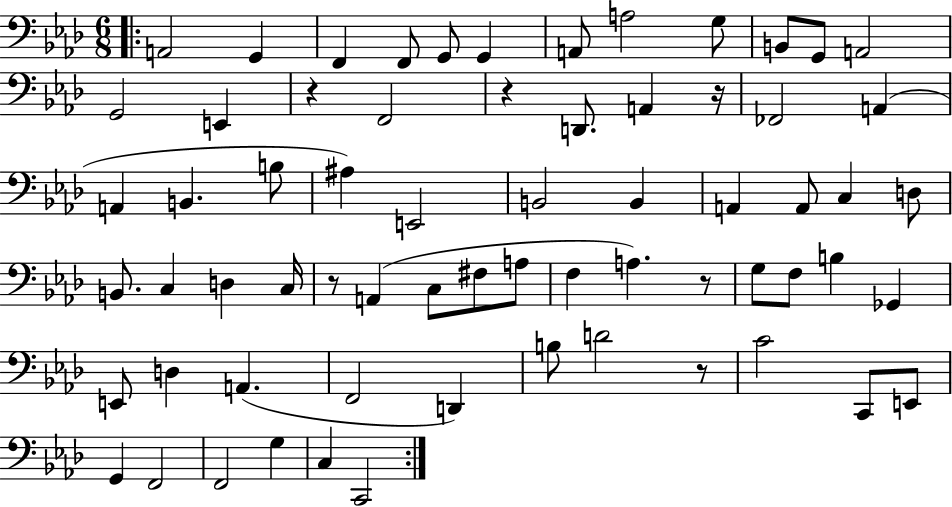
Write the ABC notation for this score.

X:1
T:
M:6/8
L:1/8
K:Ab clef=bass
|: =A,,4 G,,2 | F,,2 F,, G,, G,,2 | =A,, =A,4 G, | =B,, G,, =A,,4 |
G,,4 =E,,2 | z2 F,,4 | z2 =D,,3/2 =A,,2 z/2 | _F,,4 (=A,,2 |
=A,,2 =B,,3 =B, | ^A,2) =E,,4 | =B,,4 =B,,2 | =A,,2 =A,, C,2 =D, |
=B,,3/2 C,2 =D,2 C,/2 | z (=A,,2 C, ^F, =A, | F,2 =A,3) z | G, F, =B,2 _G,,2 |
=E,, =D,2 (=A,,3 | F,,4 =D,,2) | =B, =D4 z | C4 C,, =E,, |
G,,2 F,,4 | F,,4 G,2 | C,2 C,,4 :|